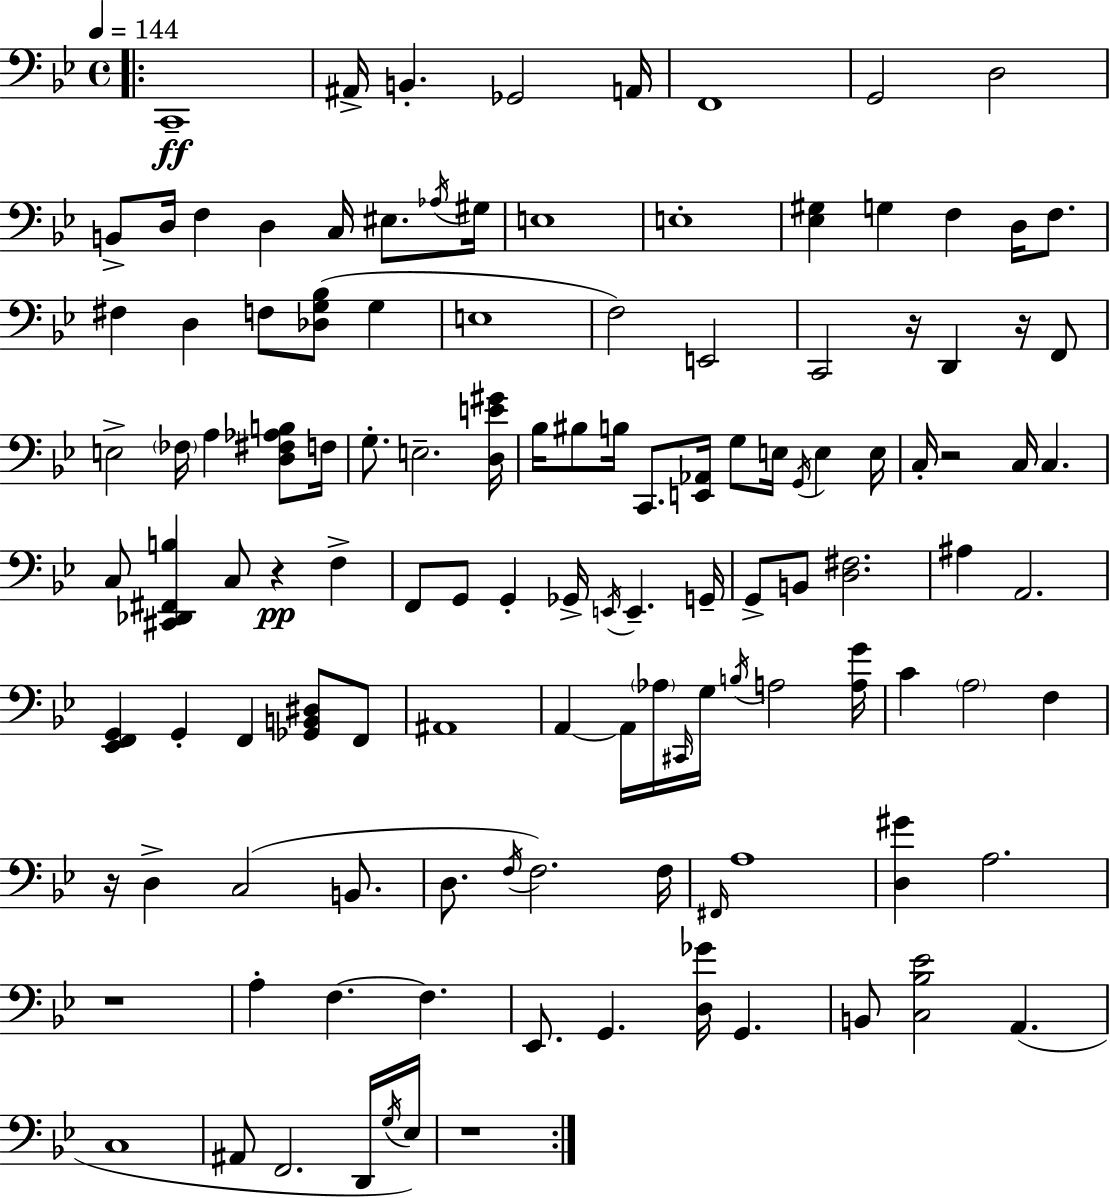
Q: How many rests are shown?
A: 7